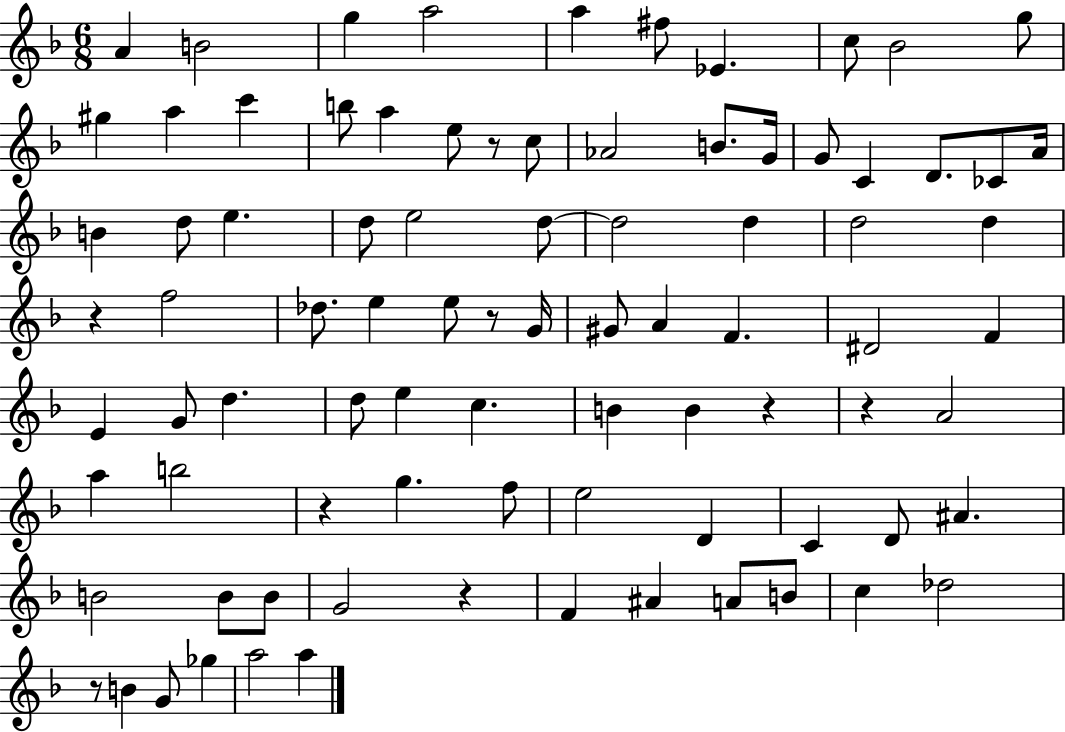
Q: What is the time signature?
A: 6/8